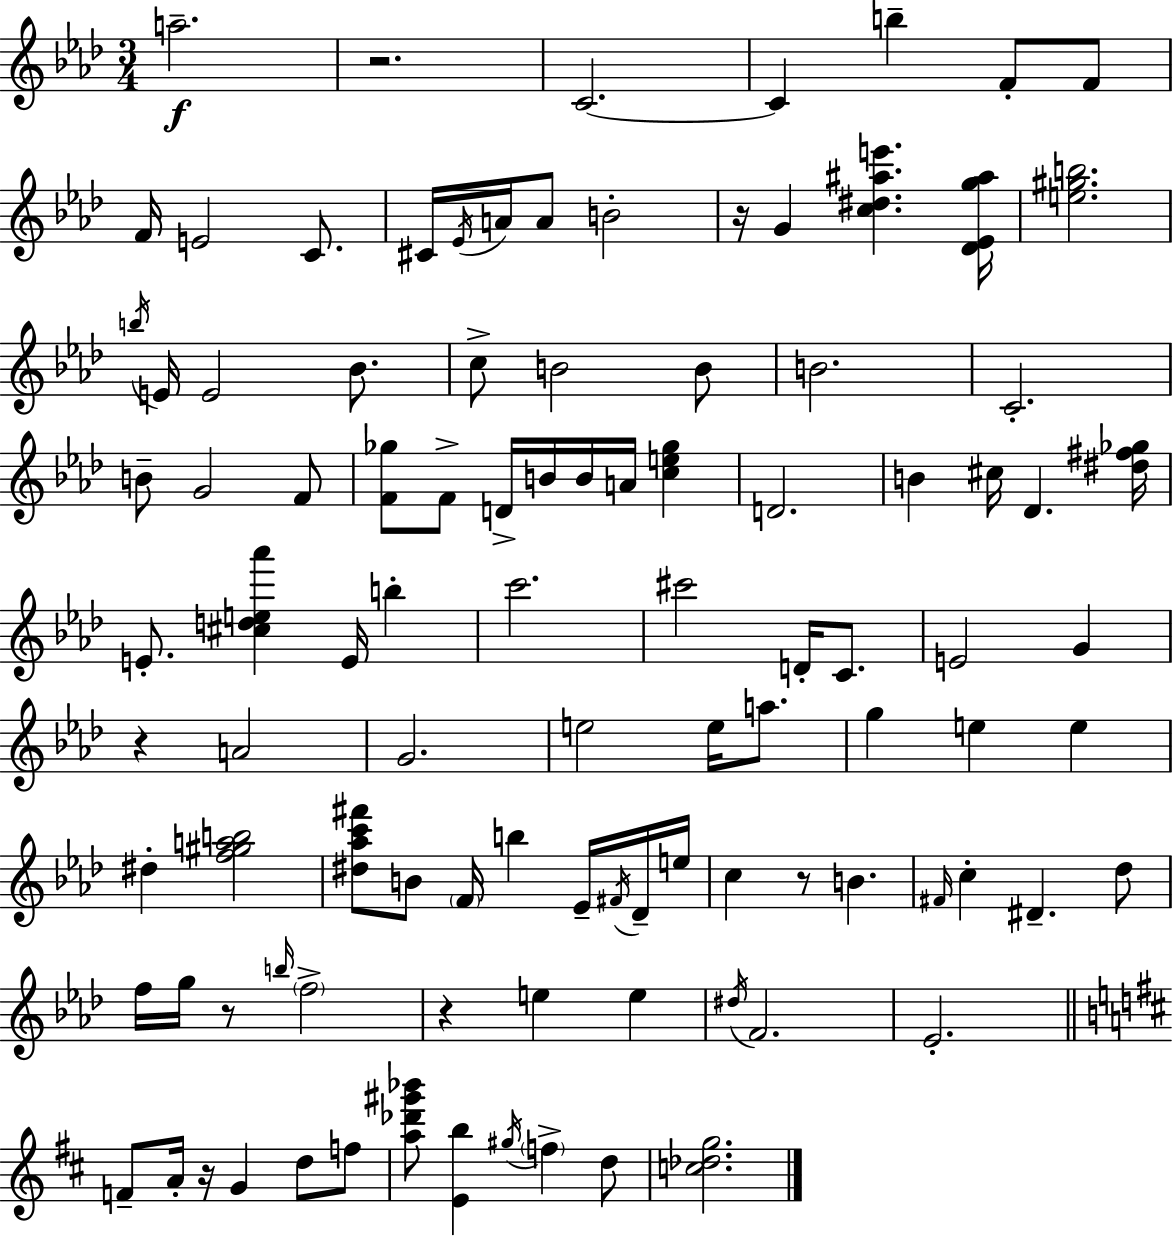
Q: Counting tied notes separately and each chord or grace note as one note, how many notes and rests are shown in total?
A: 103